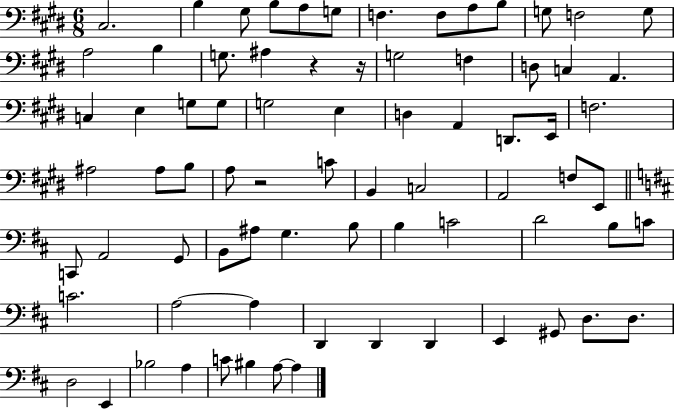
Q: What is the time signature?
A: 6/8